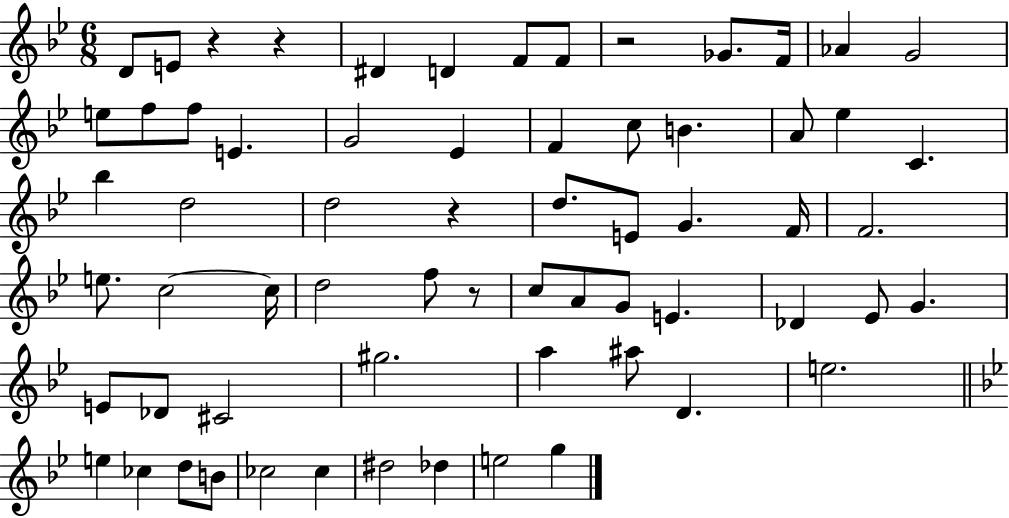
{
  \clef treble
  \numericTimeSignature
  \time 6/8
  \key bes \major
  d'8 e'8 r4 r4 | dis'4 d'4 f'8 f'8 | r2 ges'8. f'16 | aes'4 g'2 | \break e''8 f''8 f''8 e'4. | g'2 ees'4 | f'4 c''8 b'4. | a'8 ees''4 c'4. | \break bes''4 d''2 | d''2 r4 | d''8. e'8 g'4. f'16 | f'2. | \break e''8. c''2~ c''16 | d''2 f''8 r8 | c''8 a'8 g'8 e'4. | des'4 ees'8 g'4. | \break e'8 des'8 cis'2 | gis''2. | a''4 ais''8 d'4. | e''2. | \break \bar "||" \break \key g \minor e''4 ces''4 d''8 b'8 | ces''2 ces''4 | dis''2 des''4 | e''2 g''4 | \break \bar "|."
}